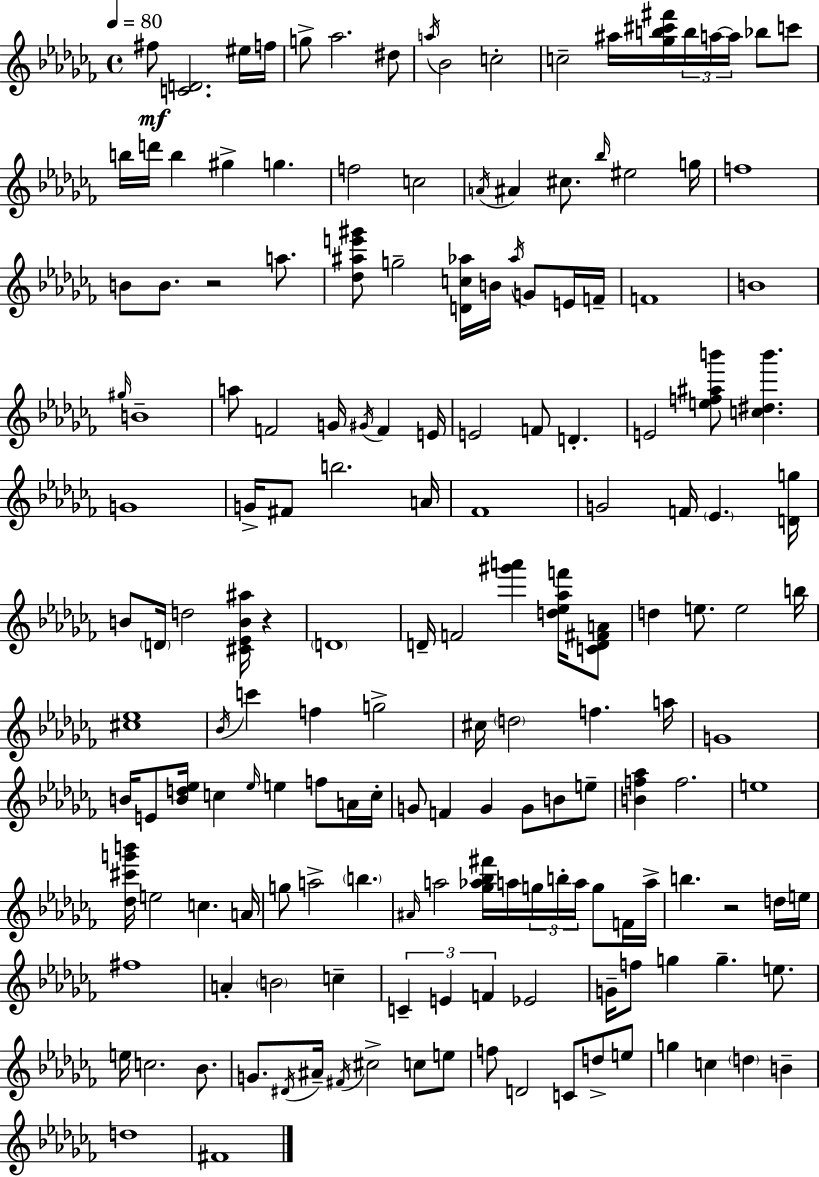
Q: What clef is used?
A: treble